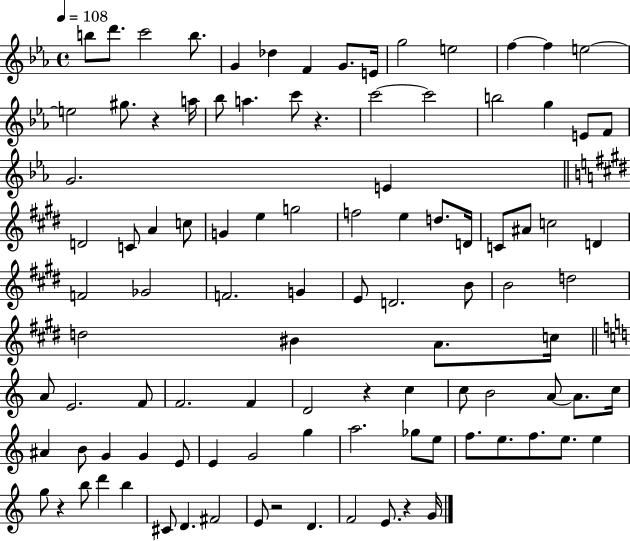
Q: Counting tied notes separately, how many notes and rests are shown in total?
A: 102